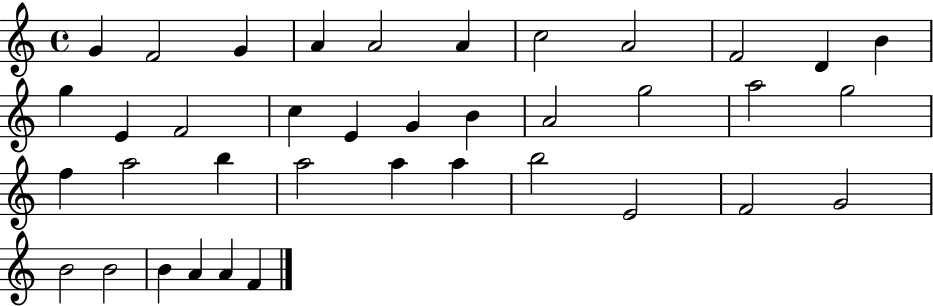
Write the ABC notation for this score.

X:1
T:
M:C
L:1/8
K:C
G2 F4 G2 | A2 A4 A2 | c4 A4 | F4 D2 B2 |
g2 E2 F4 | c2 E2 G2 B2 | A4 g4 | a4 g4 |
f2 a4 b2 | a4 a2 a2 | b4 E4 | F4 G4 |
B4 B4 | B2 A2 A2 F2 |]